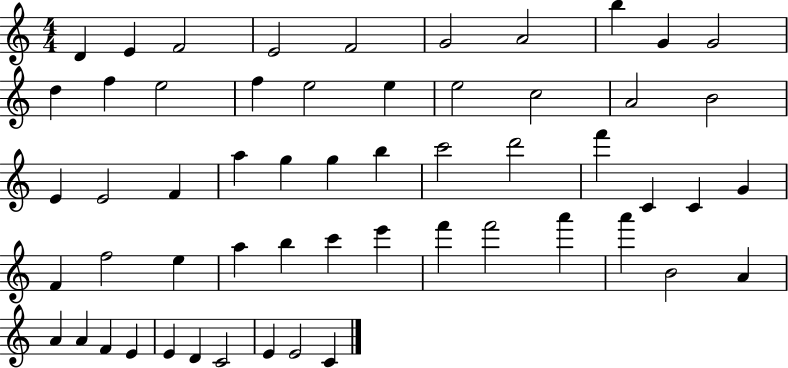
{
  \clef treble
  \numericTimeSignature
  \time 4/4
  \key c \major
  d'4 e'4 f'2 | e'2 f'2 | g'2 a'2 | b''4 g'4 g'2 | \break d''4 f''4 e''2 | f''4 e''2 e''4 | e''2 c''2 | a'2 b'2 | \break e'4 e'2 f'4 | a''4 g''4 g''4 b''4 | c'''2 d'''2 | f'''4 c'4 c'4 g'4 | \break f'4 f''2 e''4 | a''4 b''4 c'''4 e'''4 | f'''4 f'''2 a'''4 | a'''4 b'2 a'4 | \break a'4 a'4 f'4 e'4 | e'4 d'4 c'2 | e'4 e'2 c'4 | \bar "|."
}